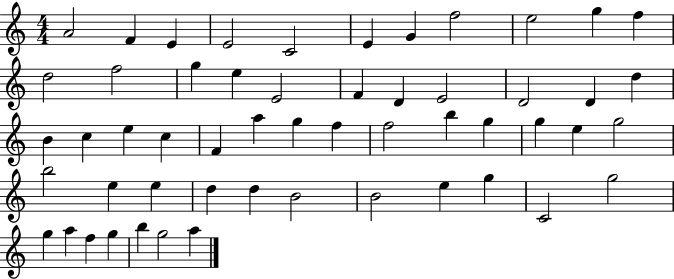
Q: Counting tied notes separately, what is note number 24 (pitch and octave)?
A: C5